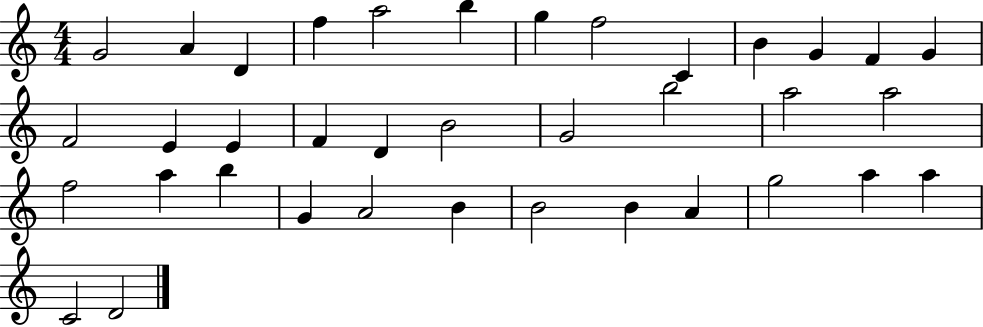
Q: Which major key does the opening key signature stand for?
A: C major